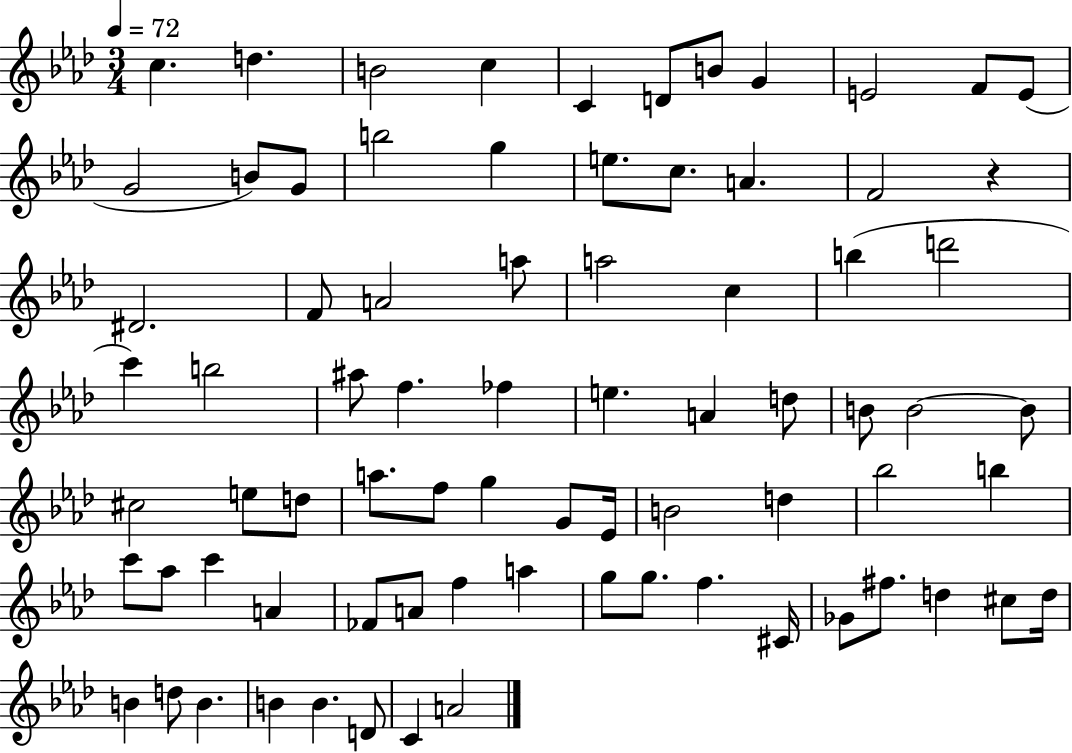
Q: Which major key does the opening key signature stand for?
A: Ab major